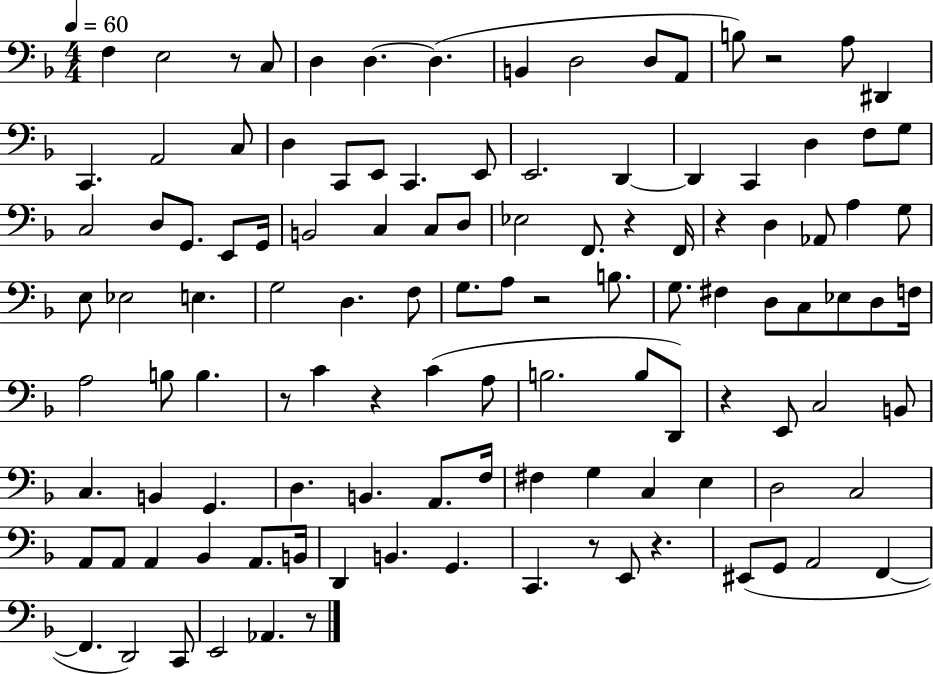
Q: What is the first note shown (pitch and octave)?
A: F3